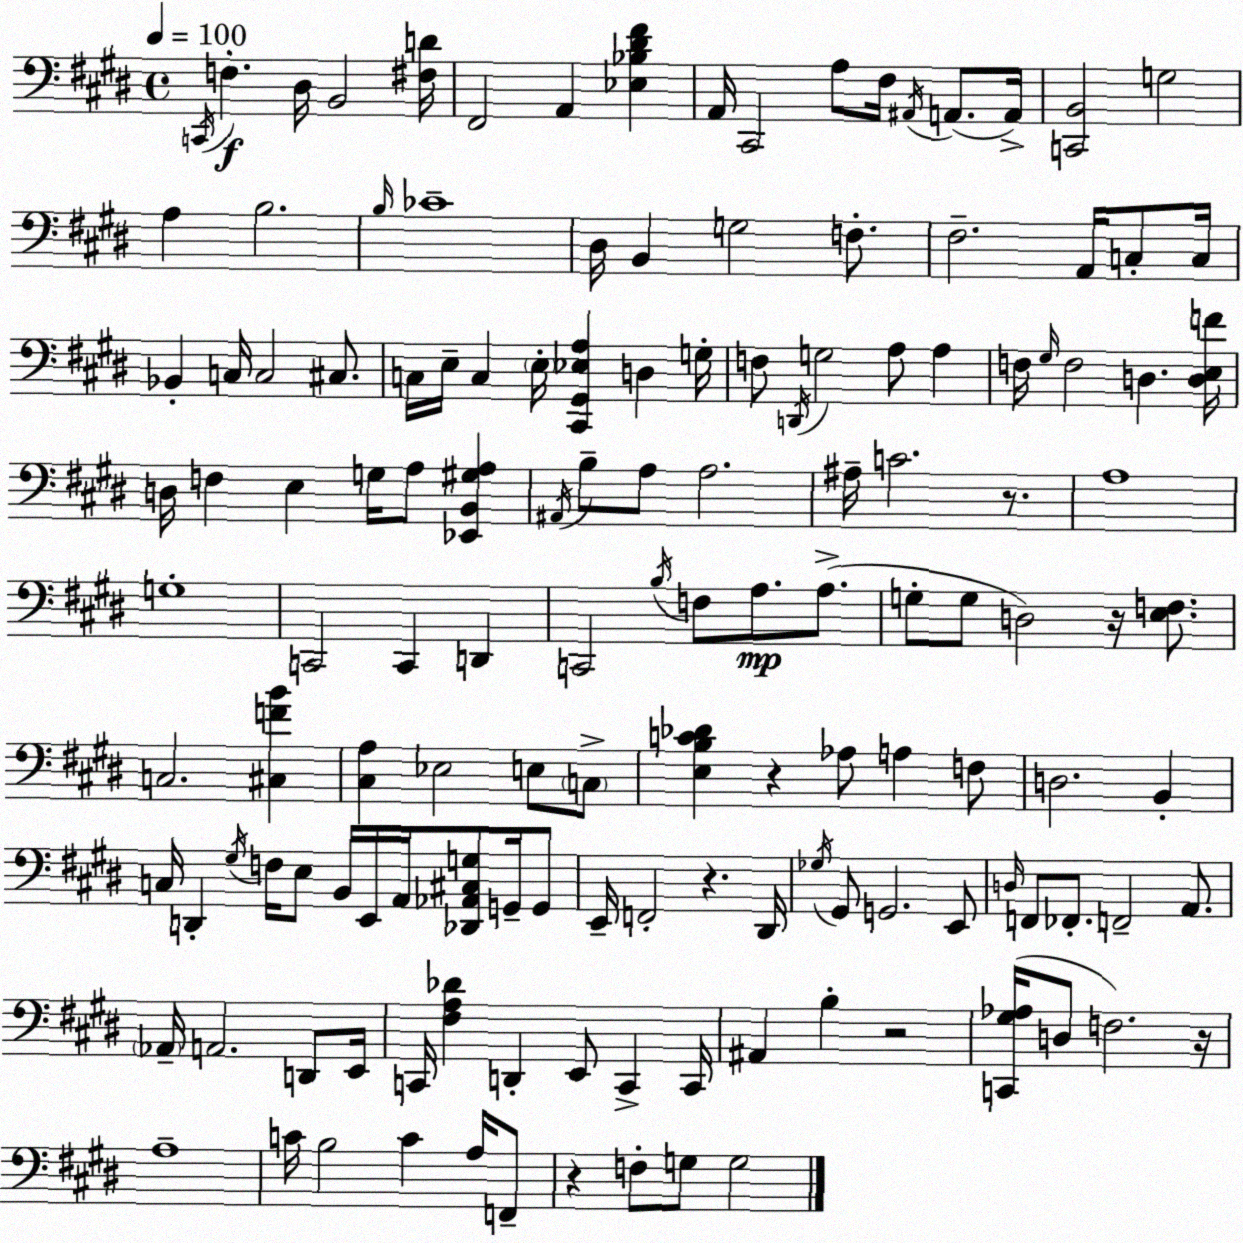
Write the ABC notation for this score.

X:1
T:
M:C
L:1/8
Q:1/4=100
K:E clef=bass
{/=C,,/2} !f!.=F,3 D,/2 B,,4 [^F,=D]/2 | F,,4 A,,2 [_E,_B,DF]2 | A,,/2 C,,4 A, F,/2 {/^A,,/2} (=A,,3/2 !accent!=A,,/2) | [=C,,B,,]4 =G,4 |
A,2 B,6 | {B,/2} !tenuto!_C8 | D,/2 B,,2 =G,4 .=F,3/2 | !tenuto!F,6 A,,/2 .=C, =C,/2 |
._B,,2 =C,/2 =C,4 ^C,3/2 | =C,/2 !tenuto!E,/2 =C,2 .E,/2 [^C,,G,,_E,A,]2 =D,2 .=G,/2 | =F, {/=D,,/2} =G,4 A, A,2 | =F,/2 {G,/2} =F,4 =D,3 [=D,E,=F]/2 |
=D,/2 =F,2 E,2 =G,/2 A, [_E,,B,,^G,A,]2 | {/^A,,/2} !tenuto!B, =A, =A,6 | !tenuto!^A,/2 =C6 z3/2 | A,8 |
.=G,8 | =C,,4 =C,,2 =D,,2 | =C,,4 {/B,/2} =F, !mp!A,3/2 (!accent!A,3/2 | .=G, =G, =D,4) z/2 [E,=F,]3/2 |
=C,6 [^C,=FB]2 | [C,A,]2 _E,4 =E, !accent!=C, | [E,B,=C_D]2 z2 _A, =A,2 =F, | =D,6 .B,,2 |
=C,/2 .=D,,2 {/G,/2} =F,/2 E, B,,/2 E,,/2 A,,/2 [_D,,_A,,^C,=G,] !tenuto!=G,,/2 =G,, | !tenuto!E,,/2 .=F,,4 z3 D,,/2 | {/_G,/2} ^G,, =G,,6 E,, | {=D,/2} =F,, ._F,,3/2 !tenuto!=F,,4 A,,3/2 |
!tenuto!_A,,/2 =A,,6 =D,, E,,/2 | =C,,/2 [F,A,_D]2 .=D,,2 E,, !accent!=C,,2 =C,,/2 | ^A,,2 .B,2 z4 | ([=C,,G,_A,]/2 =D, =F,6) z/2 |
!tenuto!A,8 | =C/2 B,4 =C2 A,/2 !tenuto!=F,, | z2 .=F, =G, =G,4 |]